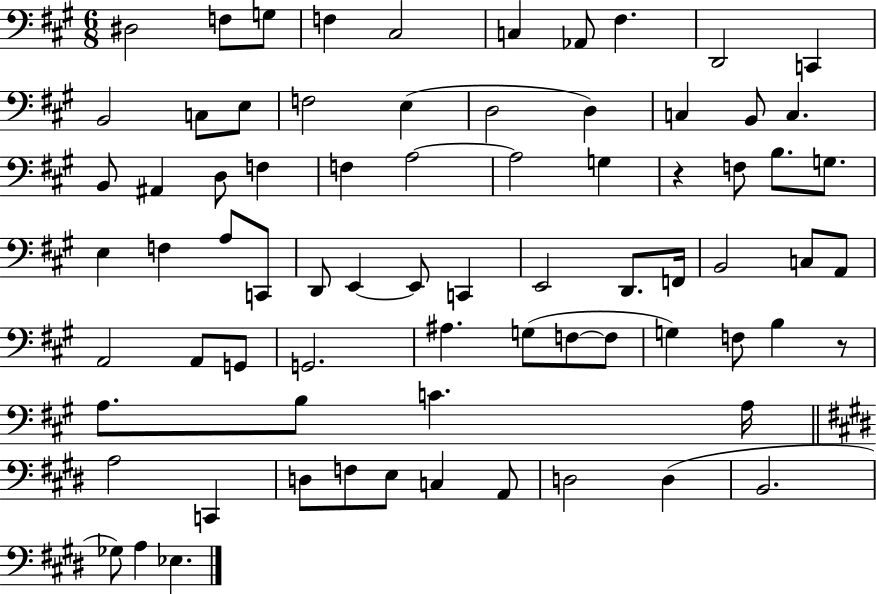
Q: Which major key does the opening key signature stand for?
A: A major